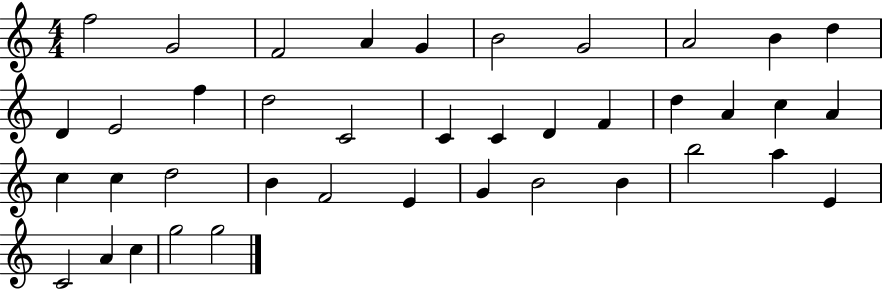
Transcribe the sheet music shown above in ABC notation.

X:1
T:
M:4/4
L:1/8
K:C
f4 G4 | F4 A2 G2 | B4 G4 | A4 B2 d2 |
D2 E4 f2 | d4 C4 | C2 C2 D2 F2 | d2 A2 c2 A2 |
c2 c2 d4 | B2 F4 E2 | G2 B4 B2 | b4 a2 E2 |
C4 A2 c2 | g4 g4 |]